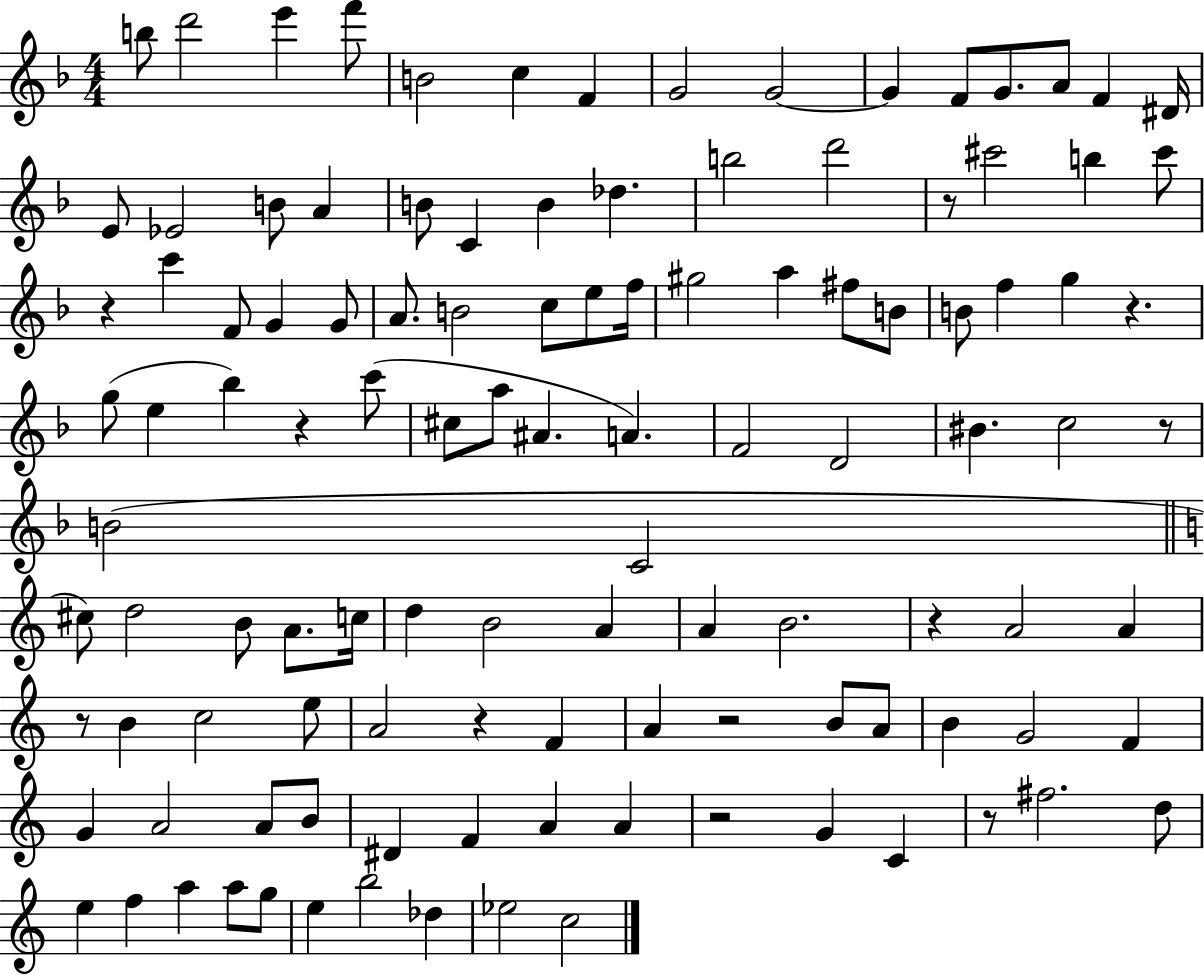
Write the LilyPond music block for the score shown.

{
  \clef treble
  \numericTimeSignature
  \time 4/4
  \key f \major
  b''8 d'''2 e'''4 f'''8 | b'2 c''4 f'4 | g'2 g'2~ | g'4 f'8 g'8. a'8 f'4 dis'16 | \break e'8 ees'2 b'8 a'4 | b'8 c'4 b'4 des''4. | b''2 d'''2 | r8 cis'''2 b''4 cis'''8 | \break r4 c'''4 f'8 g'4 g'8 | a'8. b'2 c''8 e''8 f''16 | gis''2 a''4 fis''8 b'8 | b'8 f''4 g''4 r4. | \break g''8( e''4 bes''4) r4 c'''8( | cis''8 a''8 ais'4. a'4.) | f'2 d'2 | bis'4. c''2 r8 | \break b'2( c'2 | \bar "||" \break \key a \minor cis''8) d''2 b'8 a'8. c''16 | d''4 b'2 a'4 | a'4 b'2. | r4 a'2 a'4 | \break r8 b'4 c''2 e''8 | a'2 r4 f'4 | a'4 r2 b'8 a'8 | b'4 g'2 f'4 | \break g'4 a'2 a'8 b'8 | dis'4 f'4 a'4 a'4 | r2 g'4 c'4 | r8 fis''2. d''8 | \break e''4 f''4 a''4 a''8 g''8 | e''4 b''2 des''4 | ees''2 c''2 | \bar "|."
}